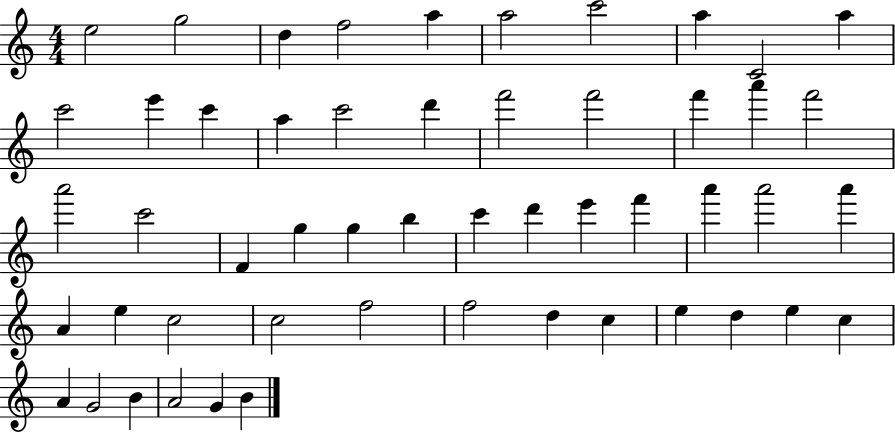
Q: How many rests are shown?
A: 0